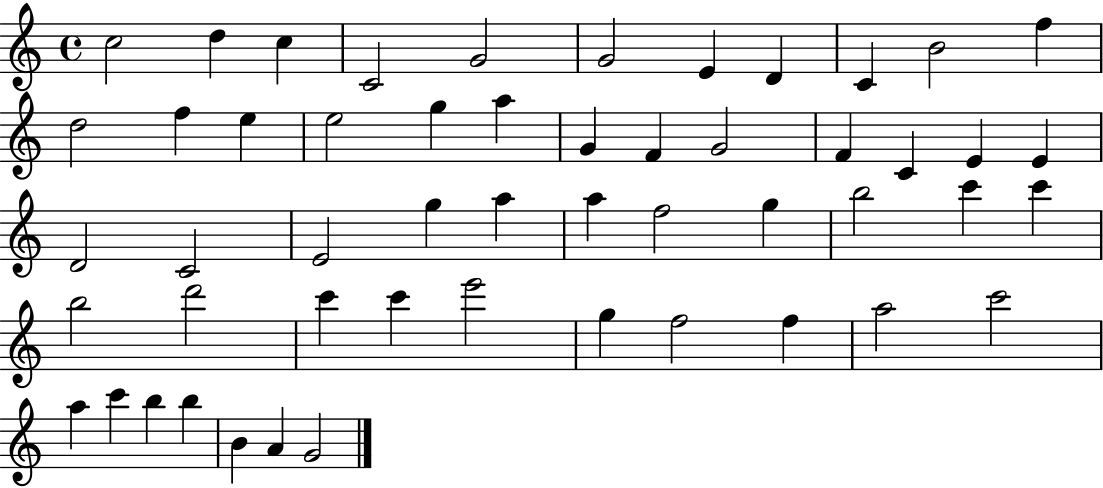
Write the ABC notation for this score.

X:1
T:
M:C
L:1/8
K:C
c4 d2 c2 | C4 G4 | G4 E2 D2 | C2 B4 f2 |
d4 f2 e2 | e4 g2 a2 | G2 F2 G4 | F2 C2 E2 E2 |
D4 C4 | E4 g2 a2 | a2 f4 g2 | b4 c'2 c'2 |
b4 d'4 | c'2 c'2 e'4 | g2 f4 f2 | a4 c'4 |
a2 c'2 b2 b2 | B2 A2 G4 |]